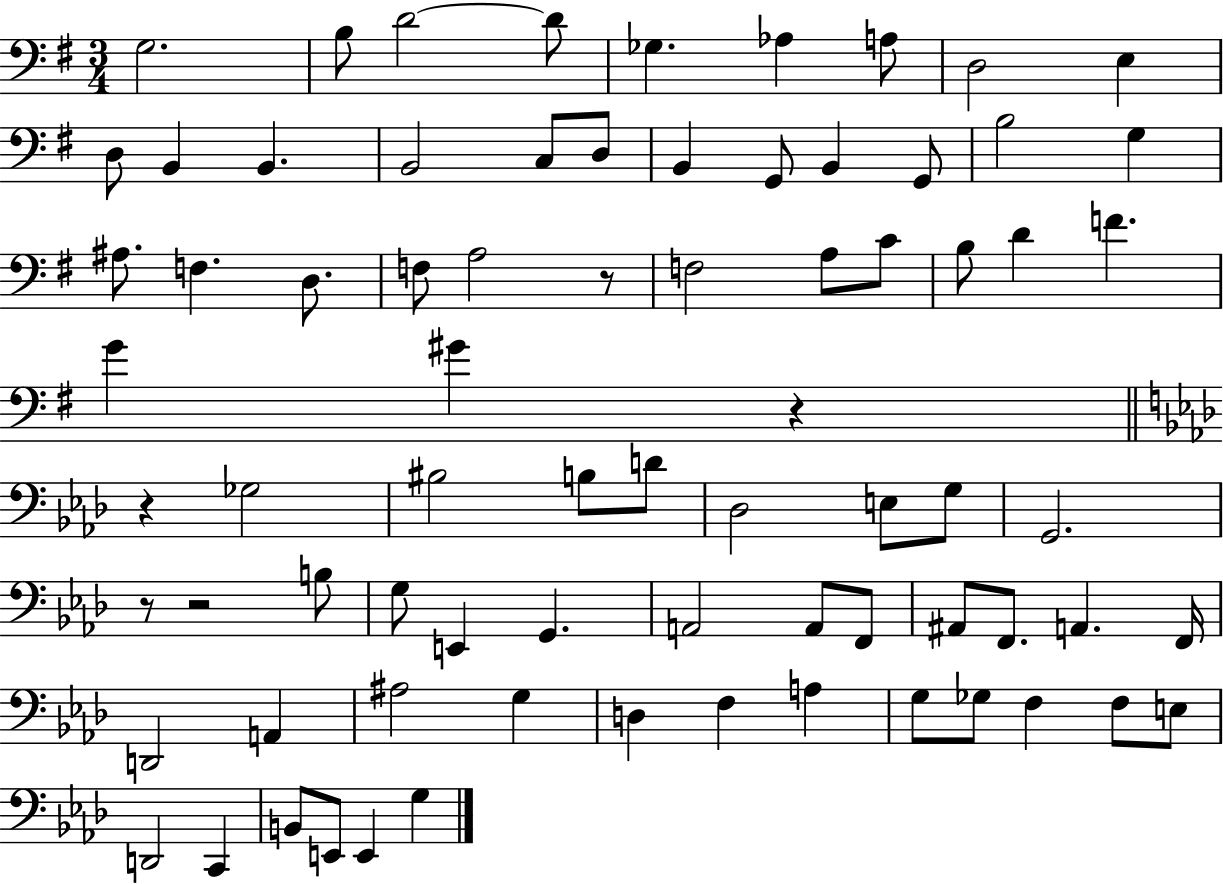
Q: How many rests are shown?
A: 5